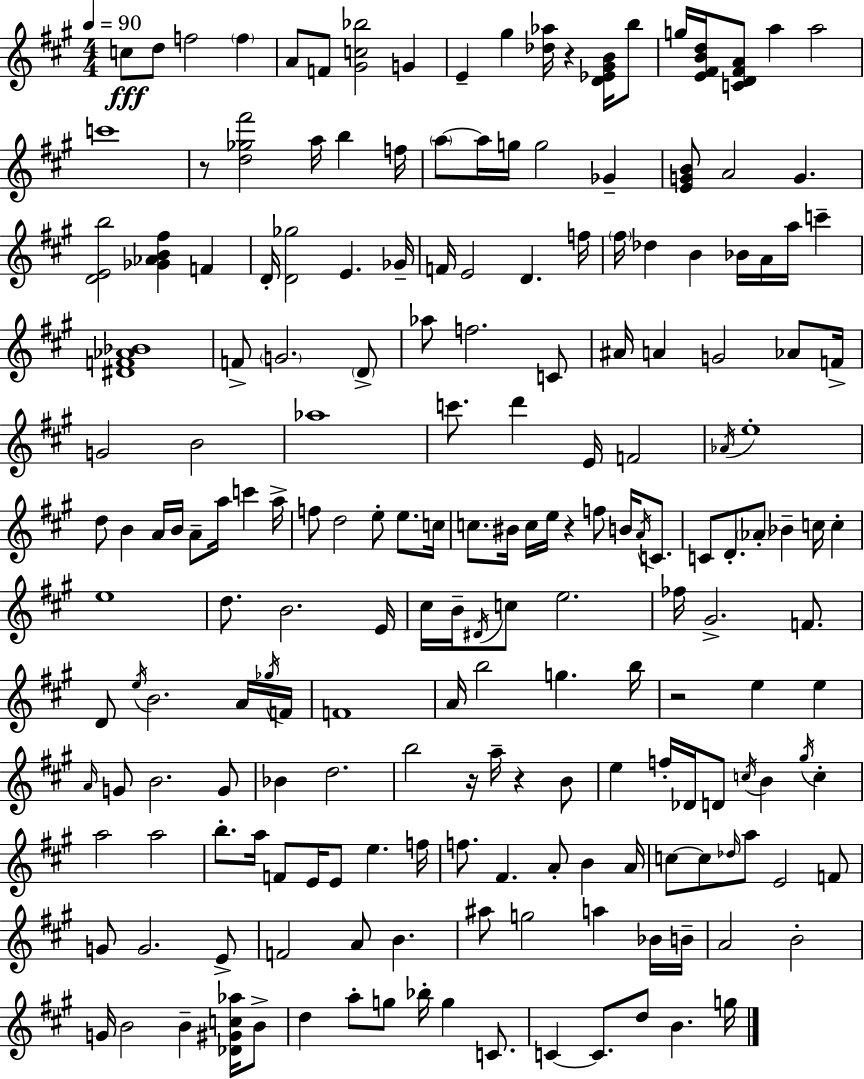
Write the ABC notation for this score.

X:1
T:
M:4/4
L:1/8
Q:1/4=90
K:A
!fff!=c d =f4 =f2 | A =F [G=c_b]4 =G2 | !tenuto!E2 g2 [_d_a]/2 z2 [=D_EGB]/2 b | =g/2 [EFBd]/2 [=CDFA] a2 a4 |
=c'8 | z [d_gf']4 a/2 b2 =f/2 | a- a/2 =g/2 =g4 !tenuto!_G2 | [E=GB] A4 =G3 |
[DEb]4 [_G_ABf]2 =F2 | .D/2 [D_g]4 E3 !tenuto!_G/2 | =F/2 E4 D3 =f/2 | f/2 _d2 B2 _B/2 A/2 a/2 !tenuto!=c'2 |
[^D=F_A_B]8 | !accent!=F =G6 !accent!D | _a =f6 =C | ^A/2 =A2 =G4 _A !accent!=F/2 |
=G4 B4 | _a8 | =c'3/2 d'2 E/2 =F4 | {/_A/2} .e8 |
d B2 A/2 B/2 !tenuto!A a/2 =c'2 !accent!a/2 | =f d4 .e e3/2 =c/2 | =c3/2 ^B/2 =c/2 e/2 z2 =f =B/2 {/A/2} =C3/2 | =C .D3/2 ._A !tenuto!_B2 =c/2 .=c2 |
e8 | d3/2 B6 E/2 | c/2 !tenuto!B/2 {/^D/2} =c e6 | _f/2 !accent!G6 =F3/2 |
D {/e/2} B6 A/2 {/_g/2} =F/2 | =F8 | A/2 b4 =g3 b/2 | z4 e2 e2 |
{A/2} =G B6 =G | _B2 d6 | b4 z/2 !tenuto!a/2 z2 B | e2 .=f/2 _D/2 =D {/=c/2} B2 {/g/2} .=c2 |
a4 a4 | .b3/2 a/2 =F E/2 E e3 =f/2 | =f3/2 ^F3 .A B2 A/2 | =c- =c {_d/2} a E4 =F |
=G =G6 !accent!E | =F4 A B3 | ^a =g4 =a2 _B/2 !tenuto!=B/2 | A4 .B4 |
=G/2 B4 !tenuto!B2 [_D^G=c_a]/2 !accent!B | d2 .a =g ._b/2 =g2 =C3/2 | =C2- =C3/2 d B3 =g/2 |]